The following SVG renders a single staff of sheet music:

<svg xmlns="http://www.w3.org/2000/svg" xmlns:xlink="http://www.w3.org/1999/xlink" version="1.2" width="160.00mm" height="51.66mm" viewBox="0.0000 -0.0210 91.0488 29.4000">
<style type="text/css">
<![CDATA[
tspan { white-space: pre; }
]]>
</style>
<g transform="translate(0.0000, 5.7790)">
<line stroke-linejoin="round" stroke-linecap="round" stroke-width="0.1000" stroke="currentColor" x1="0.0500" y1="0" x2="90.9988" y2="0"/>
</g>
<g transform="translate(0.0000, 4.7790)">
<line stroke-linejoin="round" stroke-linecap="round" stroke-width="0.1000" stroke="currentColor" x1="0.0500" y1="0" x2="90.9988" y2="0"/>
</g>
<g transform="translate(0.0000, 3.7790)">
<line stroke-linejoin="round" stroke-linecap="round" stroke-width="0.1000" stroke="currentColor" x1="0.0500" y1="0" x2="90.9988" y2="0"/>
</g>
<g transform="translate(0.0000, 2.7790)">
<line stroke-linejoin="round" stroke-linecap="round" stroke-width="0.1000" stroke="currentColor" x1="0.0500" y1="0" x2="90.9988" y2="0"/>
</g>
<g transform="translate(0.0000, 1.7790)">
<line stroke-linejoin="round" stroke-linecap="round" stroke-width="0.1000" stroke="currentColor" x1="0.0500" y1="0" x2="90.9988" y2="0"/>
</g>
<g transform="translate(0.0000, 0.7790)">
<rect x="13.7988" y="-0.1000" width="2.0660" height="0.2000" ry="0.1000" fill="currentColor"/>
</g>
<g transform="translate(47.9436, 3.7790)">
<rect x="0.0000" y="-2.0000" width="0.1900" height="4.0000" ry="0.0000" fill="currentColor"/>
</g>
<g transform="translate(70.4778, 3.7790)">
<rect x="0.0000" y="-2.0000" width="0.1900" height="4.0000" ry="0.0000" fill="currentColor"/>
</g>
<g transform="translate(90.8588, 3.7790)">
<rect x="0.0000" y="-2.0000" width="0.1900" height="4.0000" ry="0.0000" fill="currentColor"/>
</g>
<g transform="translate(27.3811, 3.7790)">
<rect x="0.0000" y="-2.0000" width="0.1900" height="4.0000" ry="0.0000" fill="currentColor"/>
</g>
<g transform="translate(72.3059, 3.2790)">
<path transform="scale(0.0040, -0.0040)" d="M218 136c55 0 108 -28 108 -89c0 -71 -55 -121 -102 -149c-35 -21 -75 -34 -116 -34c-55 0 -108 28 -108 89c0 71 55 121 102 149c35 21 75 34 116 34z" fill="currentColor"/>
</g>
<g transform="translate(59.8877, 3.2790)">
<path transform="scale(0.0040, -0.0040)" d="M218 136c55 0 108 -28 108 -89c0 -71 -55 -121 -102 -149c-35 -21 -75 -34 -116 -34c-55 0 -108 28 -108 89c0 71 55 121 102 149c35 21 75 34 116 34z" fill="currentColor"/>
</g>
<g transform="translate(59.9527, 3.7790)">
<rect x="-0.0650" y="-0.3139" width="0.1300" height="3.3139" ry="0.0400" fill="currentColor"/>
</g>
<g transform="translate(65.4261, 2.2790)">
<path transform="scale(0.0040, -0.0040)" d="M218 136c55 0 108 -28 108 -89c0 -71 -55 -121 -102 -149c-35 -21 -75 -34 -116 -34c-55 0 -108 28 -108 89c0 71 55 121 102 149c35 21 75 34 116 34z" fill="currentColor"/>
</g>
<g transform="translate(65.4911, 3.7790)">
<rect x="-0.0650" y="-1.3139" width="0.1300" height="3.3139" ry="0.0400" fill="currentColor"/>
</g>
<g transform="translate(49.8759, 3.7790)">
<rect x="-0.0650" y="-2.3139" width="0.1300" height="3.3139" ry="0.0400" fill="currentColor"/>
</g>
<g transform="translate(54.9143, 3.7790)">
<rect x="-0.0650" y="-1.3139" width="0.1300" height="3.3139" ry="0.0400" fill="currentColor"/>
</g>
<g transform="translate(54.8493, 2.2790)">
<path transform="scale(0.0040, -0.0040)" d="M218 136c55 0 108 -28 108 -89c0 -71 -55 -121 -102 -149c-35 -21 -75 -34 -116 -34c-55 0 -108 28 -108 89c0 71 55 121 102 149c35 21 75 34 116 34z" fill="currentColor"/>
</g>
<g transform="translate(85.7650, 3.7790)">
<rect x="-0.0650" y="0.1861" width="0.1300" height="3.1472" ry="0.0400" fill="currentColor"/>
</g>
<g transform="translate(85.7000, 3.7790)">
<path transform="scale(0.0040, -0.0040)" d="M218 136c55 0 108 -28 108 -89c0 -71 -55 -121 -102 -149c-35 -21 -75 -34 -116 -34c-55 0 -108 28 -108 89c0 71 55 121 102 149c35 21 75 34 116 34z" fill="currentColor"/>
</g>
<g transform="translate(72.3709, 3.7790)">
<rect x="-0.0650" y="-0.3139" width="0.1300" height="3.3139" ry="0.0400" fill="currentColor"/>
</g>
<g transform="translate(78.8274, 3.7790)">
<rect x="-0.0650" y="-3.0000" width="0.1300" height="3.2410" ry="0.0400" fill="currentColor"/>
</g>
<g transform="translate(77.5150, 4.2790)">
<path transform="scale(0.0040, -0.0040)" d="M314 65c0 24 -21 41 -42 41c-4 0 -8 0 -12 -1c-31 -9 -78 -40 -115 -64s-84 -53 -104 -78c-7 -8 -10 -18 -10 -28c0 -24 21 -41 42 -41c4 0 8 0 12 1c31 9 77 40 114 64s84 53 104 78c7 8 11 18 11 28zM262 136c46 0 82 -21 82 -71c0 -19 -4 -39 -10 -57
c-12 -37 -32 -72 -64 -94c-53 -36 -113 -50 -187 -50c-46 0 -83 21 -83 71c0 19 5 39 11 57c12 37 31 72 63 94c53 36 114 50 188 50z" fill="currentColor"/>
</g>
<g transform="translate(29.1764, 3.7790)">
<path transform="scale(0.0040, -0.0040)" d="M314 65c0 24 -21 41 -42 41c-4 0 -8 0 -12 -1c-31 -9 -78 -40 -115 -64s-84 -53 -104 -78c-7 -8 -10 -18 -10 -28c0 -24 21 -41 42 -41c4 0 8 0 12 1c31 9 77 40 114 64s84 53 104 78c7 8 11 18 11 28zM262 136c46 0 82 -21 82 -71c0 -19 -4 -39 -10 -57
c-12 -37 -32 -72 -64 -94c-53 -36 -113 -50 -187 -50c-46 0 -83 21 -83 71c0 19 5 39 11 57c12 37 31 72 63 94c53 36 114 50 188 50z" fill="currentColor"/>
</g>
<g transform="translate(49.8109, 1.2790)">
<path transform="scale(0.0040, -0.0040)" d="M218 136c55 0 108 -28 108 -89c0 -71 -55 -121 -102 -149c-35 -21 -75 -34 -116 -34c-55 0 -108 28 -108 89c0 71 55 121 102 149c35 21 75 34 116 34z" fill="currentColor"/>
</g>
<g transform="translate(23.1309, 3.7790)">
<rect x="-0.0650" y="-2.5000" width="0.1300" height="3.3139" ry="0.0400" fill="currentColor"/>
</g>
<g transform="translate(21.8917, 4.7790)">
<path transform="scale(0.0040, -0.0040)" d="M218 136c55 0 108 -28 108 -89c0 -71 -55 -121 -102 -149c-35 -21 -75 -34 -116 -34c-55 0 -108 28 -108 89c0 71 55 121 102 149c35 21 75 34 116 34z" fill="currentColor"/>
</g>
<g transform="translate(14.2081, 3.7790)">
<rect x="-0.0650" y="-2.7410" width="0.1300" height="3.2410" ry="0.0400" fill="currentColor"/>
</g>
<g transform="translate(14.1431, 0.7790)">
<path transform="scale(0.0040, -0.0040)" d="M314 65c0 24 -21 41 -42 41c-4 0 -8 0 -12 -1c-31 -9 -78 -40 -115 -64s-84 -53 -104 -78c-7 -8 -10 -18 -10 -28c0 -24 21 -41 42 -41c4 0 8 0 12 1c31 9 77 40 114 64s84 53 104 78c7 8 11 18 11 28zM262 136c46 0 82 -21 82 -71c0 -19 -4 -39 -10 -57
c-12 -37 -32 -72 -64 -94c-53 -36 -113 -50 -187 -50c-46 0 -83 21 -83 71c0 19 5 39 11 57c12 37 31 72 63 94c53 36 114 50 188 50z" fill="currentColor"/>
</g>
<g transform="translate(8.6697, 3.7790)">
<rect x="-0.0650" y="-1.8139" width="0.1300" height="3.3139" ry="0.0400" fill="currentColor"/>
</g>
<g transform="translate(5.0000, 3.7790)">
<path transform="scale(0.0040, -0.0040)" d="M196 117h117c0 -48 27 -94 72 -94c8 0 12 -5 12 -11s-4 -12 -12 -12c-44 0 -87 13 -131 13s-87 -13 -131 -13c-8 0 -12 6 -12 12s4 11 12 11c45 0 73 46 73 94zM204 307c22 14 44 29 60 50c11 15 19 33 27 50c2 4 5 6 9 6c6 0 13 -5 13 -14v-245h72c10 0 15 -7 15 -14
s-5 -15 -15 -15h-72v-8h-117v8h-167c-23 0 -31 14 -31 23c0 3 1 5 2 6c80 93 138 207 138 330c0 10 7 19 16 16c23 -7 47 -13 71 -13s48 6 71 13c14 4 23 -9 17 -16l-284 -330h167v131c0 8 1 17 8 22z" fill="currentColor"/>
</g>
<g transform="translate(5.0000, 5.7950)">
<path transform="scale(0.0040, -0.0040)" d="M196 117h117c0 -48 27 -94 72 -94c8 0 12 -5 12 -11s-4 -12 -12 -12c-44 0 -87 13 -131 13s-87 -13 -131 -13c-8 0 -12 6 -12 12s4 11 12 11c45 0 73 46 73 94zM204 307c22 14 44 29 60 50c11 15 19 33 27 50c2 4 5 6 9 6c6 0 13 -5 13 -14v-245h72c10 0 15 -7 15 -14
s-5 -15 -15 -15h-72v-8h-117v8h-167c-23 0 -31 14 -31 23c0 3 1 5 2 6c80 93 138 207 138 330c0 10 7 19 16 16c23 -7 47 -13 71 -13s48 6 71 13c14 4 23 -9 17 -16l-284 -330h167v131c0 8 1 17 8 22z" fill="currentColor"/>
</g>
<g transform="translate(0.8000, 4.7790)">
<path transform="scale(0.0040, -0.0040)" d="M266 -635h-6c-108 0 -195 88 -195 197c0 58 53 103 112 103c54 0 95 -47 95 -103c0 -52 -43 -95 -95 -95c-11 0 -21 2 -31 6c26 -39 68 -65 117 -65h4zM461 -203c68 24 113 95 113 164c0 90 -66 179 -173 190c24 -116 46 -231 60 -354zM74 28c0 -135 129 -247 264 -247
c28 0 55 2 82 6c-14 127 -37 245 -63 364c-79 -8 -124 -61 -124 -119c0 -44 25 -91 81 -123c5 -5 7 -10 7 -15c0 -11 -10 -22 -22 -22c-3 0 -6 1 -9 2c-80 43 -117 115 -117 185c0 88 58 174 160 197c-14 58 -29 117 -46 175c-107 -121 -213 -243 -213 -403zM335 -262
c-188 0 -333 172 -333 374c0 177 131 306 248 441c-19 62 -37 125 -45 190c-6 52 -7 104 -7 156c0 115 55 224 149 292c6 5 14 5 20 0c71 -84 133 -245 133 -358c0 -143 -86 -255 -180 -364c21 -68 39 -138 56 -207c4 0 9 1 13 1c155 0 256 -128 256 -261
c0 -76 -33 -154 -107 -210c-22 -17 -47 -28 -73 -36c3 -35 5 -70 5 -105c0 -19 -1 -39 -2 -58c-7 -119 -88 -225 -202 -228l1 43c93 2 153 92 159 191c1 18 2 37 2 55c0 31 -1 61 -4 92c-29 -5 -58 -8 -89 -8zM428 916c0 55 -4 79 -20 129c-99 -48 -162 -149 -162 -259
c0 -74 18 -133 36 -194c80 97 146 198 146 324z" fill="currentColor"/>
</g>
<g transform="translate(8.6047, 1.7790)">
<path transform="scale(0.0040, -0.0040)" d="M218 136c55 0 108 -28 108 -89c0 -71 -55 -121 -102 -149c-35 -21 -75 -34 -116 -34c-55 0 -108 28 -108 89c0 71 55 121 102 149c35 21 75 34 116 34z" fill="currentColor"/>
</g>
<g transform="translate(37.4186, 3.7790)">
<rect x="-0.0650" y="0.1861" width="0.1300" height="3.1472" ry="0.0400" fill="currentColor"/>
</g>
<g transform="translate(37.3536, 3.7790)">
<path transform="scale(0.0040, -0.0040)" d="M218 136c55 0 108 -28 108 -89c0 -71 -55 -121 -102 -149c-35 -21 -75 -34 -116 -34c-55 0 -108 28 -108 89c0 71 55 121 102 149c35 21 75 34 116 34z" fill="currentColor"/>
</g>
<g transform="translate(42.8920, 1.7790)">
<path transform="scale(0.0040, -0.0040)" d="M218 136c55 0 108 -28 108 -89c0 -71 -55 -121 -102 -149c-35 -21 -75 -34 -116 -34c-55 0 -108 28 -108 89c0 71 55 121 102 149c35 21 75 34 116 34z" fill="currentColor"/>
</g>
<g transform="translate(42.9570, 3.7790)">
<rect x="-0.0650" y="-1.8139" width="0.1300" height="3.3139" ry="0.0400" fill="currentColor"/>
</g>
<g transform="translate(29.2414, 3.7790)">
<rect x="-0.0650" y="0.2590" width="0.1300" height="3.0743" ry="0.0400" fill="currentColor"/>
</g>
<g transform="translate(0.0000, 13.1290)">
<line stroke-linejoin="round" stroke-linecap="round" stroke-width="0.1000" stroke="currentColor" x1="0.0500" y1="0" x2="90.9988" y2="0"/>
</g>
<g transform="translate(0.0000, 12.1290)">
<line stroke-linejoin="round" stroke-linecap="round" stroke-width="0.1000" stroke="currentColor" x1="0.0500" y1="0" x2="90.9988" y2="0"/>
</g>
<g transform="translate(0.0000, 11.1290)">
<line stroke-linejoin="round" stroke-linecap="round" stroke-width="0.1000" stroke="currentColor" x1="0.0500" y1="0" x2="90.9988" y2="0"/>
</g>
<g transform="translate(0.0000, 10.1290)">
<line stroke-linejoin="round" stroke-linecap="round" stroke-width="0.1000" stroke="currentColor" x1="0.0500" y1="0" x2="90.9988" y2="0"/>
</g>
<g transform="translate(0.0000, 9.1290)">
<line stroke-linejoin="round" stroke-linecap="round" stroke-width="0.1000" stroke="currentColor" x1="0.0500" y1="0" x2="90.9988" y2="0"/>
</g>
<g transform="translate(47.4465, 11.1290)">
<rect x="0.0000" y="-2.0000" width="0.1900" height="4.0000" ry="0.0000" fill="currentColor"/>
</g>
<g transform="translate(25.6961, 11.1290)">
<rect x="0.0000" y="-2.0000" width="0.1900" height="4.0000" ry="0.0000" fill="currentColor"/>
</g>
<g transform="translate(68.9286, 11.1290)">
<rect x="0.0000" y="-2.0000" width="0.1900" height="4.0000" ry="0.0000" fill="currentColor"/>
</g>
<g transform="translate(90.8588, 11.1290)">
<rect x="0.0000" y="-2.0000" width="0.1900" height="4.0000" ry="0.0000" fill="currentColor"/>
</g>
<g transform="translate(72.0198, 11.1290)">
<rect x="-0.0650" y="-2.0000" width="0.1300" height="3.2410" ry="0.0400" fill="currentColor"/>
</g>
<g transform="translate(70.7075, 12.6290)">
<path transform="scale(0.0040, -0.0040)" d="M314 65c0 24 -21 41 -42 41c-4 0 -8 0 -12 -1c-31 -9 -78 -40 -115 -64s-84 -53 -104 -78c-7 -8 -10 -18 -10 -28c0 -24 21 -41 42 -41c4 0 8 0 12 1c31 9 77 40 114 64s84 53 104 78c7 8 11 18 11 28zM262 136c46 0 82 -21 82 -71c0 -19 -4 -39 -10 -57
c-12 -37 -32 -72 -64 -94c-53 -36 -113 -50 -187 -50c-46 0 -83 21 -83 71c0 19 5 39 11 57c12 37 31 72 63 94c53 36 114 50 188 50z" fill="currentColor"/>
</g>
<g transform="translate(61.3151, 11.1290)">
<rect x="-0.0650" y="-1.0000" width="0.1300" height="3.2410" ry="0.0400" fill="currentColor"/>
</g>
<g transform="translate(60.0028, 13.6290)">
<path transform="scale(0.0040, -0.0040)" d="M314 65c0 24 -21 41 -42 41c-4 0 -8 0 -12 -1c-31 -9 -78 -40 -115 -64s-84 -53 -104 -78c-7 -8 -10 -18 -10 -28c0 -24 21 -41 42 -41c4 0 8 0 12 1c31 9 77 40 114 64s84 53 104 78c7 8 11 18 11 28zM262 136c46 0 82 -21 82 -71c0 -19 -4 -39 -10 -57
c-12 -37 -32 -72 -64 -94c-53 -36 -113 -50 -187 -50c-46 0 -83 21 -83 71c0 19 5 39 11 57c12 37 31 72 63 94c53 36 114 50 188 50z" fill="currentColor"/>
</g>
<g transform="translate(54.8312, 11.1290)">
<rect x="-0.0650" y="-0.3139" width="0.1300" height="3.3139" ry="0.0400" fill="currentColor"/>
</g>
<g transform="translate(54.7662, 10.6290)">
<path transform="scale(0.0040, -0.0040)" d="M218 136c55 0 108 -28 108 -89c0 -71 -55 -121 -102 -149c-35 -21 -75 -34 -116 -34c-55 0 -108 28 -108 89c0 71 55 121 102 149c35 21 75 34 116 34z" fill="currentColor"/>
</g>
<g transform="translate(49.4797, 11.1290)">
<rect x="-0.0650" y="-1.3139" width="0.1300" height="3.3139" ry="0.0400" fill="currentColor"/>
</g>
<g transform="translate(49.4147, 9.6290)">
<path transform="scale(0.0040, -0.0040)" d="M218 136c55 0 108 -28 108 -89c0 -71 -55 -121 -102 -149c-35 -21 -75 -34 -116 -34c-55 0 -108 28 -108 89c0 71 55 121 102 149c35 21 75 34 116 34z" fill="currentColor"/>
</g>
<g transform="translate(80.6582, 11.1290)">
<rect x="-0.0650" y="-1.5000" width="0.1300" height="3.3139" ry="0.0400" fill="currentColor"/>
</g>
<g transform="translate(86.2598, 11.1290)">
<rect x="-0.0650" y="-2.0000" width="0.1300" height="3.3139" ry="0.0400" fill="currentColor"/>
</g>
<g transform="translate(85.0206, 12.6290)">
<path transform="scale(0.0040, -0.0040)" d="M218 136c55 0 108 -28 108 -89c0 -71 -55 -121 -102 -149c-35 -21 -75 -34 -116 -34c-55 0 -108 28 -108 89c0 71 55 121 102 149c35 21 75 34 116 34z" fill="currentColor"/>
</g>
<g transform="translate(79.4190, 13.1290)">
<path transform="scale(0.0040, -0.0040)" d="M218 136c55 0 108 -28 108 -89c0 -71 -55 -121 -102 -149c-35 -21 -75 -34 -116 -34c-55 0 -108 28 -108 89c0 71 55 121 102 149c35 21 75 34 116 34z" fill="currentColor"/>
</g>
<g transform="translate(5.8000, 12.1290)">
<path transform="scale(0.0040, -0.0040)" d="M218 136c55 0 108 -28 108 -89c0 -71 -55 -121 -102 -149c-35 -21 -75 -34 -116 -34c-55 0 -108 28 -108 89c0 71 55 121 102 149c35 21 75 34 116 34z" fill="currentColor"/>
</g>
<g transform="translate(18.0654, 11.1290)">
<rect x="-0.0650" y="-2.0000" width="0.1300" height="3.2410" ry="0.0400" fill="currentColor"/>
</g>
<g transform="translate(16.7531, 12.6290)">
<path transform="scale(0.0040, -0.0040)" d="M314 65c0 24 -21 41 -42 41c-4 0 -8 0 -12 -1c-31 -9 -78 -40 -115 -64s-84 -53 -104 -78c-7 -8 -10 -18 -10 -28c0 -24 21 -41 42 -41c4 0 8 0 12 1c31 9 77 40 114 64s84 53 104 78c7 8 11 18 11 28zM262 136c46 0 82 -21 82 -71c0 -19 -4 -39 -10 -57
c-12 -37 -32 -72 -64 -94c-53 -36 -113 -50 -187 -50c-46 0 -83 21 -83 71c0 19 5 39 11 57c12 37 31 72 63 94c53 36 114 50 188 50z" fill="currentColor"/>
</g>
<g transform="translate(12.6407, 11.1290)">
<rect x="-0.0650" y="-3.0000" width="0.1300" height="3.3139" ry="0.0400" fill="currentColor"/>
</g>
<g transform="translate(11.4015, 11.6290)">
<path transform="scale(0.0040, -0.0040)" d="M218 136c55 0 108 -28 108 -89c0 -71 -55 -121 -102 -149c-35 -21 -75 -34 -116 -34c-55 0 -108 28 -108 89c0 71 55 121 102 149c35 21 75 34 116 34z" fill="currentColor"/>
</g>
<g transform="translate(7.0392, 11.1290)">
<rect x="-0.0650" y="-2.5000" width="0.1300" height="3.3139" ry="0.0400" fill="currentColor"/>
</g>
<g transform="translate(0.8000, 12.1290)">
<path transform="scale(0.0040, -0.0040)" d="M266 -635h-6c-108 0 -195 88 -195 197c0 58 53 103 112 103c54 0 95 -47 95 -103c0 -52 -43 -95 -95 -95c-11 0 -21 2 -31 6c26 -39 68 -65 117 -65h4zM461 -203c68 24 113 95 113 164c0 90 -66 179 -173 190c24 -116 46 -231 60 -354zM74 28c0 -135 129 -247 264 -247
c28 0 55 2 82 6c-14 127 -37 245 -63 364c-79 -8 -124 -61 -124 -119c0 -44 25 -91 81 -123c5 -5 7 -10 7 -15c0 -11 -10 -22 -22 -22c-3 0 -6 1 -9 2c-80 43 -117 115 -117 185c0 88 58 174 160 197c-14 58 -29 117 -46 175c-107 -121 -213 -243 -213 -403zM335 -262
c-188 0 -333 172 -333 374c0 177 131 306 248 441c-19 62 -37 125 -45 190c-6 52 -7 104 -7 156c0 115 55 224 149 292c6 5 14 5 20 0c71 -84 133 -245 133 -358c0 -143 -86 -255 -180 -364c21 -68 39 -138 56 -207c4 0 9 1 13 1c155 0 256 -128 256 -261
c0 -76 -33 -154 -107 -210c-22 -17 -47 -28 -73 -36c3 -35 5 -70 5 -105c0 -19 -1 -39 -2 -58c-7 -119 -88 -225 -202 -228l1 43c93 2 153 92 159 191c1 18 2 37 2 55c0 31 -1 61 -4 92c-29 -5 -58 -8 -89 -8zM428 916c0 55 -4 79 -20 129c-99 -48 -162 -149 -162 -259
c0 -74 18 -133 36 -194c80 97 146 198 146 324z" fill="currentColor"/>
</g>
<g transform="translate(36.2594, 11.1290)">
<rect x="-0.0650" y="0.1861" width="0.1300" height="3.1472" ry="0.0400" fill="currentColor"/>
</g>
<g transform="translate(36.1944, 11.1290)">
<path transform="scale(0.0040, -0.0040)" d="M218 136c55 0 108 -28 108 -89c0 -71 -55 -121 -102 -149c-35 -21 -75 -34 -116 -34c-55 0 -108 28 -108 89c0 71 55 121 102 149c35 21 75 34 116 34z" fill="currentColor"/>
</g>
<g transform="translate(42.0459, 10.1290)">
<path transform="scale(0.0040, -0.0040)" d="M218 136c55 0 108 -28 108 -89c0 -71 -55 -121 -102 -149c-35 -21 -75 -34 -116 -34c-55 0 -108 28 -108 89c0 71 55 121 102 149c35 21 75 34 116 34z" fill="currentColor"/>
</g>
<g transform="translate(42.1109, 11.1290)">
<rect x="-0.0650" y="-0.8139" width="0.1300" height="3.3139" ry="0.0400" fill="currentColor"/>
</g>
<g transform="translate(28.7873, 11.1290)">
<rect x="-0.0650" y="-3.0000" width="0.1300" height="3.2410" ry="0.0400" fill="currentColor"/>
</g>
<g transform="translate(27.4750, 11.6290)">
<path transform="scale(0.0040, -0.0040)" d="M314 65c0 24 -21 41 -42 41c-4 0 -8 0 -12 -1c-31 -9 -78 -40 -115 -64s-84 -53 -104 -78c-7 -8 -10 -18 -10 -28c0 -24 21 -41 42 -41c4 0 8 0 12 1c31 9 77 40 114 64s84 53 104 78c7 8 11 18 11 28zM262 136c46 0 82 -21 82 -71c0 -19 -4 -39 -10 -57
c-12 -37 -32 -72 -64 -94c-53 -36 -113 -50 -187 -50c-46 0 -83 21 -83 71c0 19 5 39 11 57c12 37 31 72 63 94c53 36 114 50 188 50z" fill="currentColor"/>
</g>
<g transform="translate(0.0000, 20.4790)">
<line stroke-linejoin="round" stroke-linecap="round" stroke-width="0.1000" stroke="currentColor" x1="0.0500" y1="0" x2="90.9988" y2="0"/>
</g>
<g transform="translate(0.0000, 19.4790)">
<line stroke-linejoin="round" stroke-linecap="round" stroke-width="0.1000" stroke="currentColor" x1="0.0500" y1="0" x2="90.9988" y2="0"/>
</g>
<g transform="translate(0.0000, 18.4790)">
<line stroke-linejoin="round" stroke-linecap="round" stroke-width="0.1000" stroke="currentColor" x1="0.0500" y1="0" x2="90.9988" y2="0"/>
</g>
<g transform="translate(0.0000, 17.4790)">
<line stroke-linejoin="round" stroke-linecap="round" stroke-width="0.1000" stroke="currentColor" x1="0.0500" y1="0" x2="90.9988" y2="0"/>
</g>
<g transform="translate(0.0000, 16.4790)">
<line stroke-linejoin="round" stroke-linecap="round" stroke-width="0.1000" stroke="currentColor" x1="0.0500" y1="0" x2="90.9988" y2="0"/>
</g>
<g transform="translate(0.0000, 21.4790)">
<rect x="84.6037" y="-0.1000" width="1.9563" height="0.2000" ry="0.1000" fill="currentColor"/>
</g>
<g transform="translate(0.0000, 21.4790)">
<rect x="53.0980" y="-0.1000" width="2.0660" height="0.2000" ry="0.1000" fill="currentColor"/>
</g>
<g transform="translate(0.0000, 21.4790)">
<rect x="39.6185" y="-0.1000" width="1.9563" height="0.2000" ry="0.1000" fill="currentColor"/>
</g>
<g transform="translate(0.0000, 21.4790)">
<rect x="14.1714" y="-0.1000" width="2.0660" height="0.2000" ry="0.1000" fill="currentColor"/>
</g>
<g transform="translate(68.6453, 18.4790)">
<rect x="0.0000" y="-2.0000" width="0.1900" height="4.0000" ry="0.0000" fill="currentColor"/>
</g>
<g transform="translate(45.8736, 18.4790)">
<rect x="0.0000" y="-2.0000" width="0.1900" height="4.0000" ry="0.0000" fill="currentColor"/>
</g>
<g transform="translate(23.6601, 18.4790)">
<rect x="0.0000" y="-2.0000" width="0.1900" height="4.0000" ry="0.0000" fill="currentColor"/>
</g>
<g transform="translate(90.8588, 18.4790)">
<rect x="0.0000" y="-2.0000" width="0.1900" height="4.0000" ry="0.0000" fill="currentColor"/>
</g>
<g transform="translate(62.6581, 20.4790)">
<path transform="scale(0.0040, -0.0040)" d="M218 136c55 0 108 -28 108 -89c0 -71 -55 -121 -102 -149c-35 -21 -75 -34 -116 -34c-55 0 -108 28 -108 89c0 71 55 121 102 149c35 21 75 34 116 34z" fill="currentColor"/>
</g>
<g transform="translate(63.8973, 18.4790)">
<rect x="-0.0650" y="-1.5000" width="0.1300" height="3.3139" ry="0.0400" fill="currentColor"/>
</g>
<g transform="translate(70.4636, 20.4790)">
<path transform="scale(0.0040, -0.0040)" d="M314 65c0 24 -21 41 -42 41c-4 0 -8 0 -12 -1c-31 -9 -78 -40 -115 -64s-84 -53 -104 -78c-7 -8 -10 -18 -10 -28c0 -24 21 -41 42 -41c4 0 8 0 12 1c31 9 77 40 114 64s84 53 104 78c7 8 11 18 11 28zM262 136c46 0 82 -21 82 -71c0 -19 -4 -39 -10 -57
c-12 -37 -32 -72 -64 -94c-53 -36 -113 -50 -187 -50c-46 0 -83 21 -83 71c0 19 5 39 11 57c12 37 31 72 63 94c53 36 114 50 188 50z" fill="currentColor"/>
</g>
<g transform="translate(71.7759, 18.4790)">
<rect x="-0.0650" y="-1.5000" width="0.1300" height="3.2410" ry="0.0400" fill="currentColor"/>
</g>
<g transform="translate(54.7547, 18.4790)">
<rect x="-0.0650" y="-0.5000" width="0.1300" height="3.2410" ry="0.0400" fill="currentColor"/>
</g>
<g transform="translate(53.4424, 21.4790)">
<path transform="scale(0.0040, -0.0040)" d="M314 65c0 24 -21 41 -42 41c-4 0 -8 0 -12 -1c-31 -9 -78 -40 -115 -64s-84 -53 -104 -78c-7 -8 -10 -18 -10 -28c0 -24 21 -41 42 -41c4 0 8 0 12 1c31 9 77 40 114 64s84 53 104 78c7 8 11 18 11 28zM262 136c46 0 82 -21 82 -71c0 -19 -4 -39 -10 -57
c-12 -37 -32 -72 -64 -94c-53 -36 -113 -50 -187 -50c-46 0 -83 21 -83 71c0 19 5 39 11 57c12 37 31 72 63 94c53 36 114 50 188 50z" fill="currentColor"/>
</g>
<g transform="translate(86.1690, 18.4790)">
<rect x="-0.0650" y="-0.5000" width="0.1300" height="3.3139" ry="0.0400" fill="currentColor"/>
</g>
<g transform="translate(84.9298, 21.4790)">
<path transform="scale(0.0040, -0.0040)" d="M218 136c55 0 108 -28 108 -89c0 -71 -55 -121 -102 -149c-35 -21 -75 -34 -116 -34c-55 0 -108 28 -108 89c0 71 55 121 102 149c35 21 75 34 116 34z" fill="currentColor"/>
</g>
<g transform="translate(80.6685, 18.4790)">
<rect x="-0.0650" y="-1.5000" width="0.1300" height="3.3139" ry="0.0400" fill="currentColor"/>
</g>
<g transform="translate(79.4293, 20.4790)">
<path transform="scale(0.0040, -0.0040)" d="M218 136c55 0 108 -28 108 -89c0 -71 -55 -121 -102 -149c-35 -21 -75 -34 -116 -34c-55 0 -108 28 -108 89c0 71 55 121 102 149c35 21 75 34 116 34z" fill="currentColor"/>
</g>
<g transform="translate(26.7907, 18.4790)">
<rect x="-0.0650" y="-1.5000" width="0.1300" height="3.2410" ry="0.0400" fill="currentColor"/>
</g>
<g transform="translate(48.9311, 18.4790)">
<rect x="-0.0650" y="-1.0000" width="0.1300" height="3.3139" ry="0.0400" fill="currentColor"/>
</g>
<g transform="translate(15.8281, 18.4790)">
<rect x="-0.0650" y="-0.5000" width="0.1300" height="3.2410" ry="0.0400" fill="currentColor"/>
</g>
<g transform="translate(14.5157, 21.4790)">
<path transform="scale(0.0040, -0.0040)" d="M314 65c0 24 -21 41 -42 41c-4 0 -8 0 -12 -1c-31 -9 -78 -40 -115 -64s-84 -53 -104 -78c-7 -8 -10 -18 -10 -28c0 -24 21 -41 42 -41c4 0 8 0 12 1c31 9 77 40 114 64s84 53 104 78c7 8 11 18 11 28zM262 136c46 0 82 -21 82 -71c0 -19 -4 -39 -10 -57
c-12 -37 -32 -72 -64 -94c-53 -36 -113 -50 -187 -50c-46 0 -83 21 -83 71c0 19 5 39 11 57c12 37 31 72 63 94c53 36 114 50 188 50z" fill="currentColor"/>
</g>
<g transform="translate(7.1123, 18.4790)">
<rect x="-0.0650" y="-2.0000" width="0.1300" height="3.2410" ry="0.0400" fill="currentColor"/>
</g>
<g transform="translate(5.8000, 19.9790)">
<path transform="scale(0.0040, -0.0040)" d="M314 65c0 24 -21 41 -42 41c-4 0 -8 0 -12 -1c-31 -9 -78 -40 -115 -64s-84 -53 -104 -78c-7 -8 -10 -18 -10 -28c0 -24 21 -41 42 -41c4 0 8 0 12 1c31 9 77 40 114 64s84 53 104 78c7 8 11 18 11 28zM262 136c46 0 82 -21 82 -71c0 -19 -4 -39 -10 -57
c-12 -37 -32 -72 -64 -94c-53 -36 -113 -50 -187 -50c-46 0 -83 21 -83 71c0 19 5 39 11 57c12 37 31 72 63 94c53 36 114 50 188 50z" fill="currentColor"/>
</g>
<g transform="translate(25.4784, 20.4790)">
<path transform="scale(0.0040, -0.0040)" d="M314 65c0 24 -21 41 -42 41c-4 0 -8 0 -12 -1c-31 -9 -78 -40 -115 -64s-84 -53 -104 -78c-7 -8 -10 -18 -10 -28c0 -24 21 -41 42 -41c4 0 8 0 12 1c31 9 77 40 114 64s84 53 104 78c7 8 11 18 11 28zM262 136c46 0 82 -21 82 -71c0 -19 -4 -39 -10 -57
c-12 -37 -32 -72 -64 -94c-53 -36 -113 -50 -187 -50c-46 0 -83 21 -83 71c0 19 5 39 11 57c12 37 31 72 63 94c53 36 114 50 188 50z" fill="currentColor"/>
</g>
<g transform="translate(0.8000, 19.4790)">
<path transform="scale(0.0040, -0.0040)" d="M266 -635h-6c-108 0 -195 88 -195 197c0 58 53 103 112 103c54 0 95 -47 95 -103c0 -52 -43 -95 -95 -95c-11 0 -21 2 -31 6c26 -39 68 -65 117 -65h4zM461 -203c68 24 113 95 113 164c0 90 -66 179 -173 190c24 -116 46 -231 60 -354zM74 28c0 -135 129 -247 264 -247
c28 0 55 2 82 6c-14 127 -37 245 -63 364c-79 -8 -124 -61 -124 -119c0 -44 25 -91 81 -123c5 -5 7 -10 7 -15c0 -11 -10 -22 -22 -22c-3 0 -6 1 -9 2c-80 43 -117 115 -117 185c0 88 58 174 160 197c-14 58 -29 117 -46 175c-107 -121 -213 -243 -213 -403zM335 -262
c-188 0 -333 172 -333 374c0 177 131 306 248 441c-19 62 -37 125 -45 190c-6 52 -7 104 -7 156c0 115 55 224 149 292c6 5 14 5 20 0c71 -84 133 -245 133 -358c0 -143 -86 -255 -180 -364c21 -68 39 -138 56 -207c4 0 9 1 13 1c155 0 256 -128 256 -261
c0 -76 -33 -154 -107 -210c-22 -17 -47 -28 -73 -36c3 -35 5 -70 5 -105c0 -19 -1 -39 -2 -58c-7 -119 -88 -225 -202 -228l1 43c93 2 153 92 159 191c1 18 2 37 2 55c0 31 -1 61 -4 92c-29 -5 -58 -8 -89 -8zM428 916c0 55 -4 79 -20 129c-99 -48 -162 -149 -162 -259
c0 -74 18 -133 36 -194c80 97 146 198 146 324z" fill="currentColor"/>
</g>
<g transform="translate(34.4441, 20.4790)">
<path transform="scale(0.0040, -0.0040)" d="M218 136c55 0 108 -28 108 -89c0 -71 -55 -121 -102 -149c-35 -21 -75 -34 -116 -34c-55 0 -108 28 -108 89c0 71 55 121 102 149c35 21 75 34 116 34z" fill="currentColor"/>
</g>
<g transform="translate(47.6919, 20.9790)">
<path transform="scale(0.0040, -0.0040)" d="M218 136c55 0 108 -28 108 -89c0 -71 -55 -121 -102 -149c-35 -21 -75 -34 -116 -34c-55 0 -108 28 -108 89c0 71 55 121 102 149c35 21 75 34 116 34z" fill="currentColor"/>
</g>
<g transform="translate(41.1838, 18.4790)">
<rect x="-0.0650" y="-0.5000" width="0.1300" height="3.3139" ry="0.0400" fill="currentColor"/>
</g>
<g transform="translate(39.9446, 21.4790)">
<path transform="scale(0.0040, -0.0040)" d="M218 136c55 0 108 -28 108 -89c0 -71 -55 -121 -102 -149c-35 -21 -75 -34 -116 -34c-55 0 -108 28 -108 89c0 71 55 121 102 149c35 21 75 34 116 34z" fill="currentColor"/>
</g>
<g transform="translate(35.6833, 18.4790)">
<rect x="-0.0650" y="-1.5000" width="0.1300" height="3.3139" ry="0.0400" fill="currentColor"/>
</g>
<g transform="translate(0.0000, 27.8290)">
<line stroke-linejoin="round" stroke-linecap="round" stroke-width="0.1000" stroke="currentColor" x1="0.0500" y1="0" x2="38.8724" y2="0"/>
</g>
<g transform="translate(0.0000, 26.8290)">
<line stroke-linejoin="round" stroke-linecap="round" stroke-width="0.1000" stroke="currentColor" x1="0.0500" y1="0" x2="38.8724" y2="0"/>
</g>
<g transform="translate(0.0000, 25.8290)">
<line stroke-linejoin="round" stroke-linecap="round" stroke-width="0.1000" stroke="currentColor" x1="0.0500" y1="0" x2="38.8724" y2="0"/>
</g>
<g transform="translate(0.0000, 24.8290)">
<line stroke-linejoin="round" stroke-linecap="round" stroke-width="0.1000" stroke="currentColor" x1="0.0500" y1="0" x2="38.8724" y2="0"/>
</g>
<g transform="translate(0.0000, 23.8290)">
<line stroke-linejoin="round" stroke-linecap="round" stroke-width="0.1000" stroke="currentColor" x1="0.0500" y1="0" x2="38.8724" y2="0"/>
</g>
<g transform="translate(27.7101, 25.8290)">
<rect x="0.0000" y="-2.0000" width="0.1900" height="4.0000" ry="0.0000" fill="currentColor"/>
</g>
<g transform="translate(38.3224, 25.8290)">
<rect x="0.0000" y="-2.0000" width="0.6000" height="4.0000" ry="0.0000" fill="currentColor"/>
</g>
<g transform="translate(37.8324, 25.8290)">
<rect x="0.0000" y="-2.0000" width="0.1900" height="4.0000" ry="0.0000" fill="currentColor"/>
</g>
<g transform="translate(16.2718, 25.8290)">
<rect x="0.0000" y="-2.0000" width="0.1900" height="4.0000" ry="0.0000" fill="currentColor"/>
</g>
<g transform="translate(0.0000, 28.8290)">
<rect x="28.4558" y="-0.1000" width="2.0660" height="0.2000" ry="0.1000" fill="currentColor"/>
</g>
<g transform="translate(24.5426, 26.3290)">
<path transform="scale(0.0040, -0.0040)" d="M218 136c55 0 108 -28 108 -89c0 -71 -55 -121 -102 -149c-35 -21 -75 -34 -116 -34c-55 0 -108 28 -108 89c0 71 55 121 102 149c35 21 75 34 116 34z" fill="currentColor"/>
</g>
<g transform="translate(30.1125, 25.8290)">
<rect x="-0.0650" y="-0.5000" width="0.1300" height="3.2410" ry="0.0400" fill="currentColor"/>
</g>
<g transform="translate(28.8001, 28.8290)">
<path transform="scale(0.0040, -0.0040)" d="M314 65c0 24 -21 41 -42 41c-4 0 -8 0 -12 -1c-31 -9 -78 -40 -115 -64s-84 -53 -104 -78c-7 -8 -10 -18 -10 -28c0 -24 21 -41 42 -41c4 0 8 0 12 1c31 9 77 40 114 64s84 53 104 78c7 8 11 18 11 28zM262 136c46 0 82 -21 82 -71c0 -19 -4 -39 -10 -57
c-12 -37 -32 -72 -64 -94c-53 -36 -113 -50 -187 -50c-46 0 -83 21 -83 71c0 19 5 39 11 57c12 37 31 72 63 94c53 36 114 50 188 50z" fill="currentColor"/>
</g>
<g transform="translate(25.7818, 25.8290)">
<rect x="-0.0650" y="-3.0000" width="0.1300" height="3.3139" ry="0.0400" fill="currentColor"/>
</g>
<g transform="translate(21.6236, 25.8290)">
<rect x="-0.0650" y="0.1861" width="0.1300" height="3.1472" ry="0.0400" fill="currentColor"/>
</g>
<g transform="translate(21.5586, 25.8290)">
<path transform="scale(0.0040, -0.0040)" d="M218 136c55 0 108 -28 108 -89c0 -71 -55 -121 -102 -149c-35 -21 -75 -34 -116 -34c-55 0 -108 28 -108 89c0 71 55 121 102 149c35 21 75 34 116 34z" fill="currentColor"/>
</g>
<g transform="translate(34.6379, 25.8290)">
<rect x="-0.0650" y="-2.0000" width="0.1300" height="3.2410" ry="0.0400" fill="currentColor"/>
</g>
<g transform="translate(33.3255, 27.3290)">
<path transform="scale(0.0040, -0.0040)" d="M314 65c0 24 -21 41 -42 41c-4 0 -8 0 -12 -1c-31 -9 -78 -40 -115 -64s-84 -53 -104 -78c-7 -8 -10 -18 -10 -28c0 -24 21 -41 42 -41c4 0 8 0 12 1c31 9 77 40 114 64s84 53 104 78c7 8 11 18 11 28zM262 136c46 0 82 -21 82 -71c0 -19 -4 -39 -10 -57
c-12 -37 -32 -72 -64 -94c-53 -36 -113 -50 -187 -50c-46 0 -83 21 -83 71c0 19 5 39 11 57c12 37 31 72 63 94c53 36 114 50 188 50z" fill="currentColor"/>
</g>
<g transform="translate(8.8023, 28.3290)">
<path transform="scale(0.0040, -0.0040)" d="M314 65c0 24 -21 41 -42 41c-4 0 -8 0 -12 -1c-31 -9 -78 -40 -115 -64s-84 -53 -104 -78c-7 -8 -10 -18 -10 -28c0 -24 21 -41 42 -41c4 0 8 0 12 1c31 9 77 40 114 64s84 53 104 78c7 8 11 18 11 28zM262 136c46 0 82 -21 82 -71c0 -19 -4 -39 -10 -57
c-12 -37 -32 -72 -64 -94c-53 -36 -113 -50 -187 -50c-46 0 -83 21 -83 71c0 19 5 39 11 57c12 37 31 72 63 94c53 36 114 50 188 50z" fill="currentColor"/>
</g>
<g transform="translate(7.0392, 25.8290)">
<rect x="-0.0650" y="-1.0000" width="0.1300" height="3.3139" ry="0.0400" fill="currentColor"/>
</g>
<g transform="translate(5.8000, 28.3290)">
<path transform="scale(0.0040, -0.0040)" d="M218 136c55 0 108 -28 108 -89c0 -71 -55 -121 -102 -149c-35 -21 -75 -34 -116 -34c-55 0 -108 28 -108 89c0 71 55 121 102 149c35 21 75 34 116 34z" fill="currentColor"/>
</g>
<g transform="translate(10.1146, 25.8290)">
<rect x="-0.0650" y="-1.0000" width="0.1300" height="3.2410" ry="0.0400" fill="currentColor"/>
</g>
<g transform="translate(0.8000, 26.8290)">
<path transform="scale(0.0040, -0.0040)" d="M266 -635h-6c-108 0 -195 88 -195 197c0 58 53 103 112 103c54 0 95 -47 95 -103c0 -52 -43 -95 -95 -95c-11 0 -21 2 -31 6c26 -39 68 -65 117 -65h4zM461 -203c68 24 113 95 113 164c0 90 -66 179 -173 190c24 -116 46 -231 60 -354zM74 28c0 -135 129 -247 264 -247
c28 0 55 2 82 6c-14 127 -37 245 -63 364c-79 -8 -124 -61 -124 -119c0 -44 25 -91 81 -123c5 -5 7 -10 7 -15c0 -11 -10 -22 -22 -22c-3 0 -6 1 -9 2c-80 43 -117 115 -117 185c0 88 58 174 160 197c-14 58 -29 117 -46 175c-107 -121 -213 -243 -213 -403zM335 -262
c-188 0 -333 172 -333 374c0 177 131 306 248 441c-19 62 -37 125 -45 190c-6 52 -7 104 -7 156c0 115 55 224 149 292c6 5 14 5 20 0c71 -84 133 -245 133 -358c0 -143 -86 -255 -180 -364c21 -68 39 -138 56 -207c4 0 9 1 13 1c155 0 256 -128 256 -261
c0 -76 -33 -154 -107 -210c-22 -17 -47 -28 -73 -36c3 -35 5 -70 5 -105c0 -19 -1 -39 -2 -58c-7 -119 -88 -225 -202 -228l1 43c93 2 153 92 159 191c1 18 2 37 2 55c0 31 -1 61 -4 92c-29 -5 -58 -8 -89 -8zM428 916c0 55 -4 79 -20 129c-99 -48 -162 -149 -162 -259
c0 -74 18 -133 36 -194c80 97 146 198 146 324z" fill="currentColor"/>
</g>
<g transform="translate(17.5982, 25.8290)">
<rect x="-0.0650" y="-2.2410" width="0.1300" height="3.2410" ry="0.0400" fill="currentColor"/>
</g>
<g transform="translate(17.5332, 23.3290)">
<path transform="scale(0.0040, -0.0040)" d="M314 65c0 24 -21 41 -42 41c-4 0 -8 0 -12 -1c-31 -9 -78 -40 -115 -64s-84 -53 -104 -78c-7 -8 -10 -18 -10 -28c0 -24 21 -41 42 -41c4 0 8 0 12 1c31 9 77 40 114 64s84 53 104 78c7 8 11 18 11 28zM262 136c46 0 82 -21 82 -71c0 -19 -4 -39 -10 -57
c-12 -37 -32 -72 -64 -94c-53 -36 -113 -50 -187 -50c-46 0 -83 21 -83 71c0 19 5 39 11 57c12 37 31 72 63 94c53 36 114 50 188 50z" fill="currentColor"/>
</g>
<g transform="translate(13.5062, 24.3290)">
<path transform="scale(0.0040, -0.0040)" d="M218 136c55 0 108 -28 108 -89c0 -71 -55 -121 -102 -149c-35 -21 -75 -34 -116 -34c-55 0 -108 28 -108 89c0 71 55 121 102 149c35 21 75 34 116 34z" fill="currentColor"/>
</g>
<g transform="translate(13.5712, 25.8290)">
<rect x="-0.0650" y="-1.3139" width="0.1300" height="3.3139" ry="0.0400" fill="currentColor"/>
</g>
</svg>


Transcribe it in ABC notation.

X:1
T:
M:4/4
L:1/8
K:C
f2 a4 G2 | B4 B2 f2 | g2 e2 c2 e2 | c2 A4 B2 |
G2 A2 F4 | A4 B2 d2 | e2 c2 D4 | F4 E2 F2 |
F4 C4 | E4 E2 C2 | D2 C4 E2 | E4 E2 C2 |
D2 D4 e2 | g4 B2 A2 | C4 F4 |]